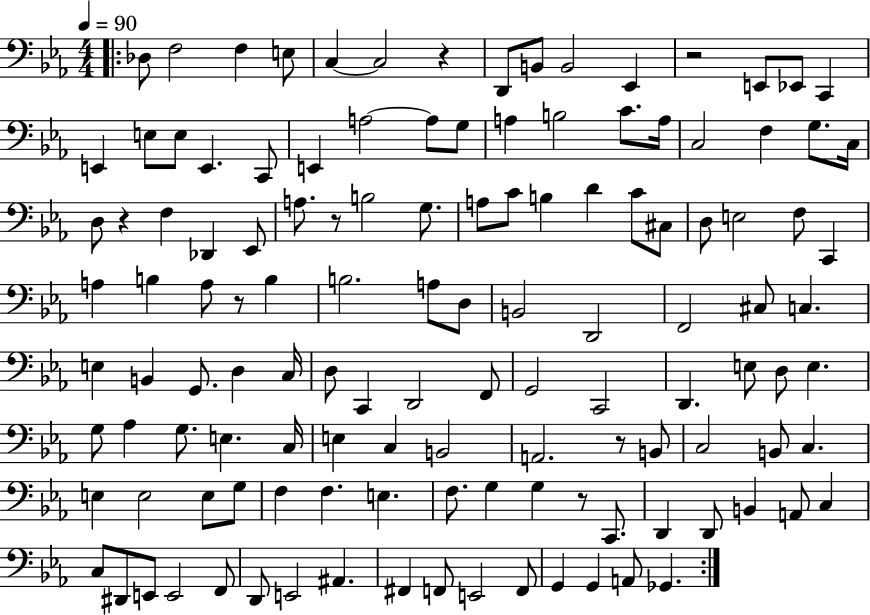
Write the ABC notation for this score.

X:1
T:
M:4/4
L:1/8
Q:1/4=90
K:Eb clef=bass
|: _D, F,4 F,2 =E, | C,2- C,4 z2 | D,, =B,, =B,,4 E,,2 | z4 =E,, _E,, C,,2 |
=E,,2 =E, =E, =E,,3 C,, | =E,,2 =A,4- =A, G, | =A,2 =B,4 C3/2 =A,/2 | C,4 F,2 G,3/2 C,/2 |
D, z2 F,2 _D,,2 E,, | =A,3/2 z =B,4 G,3/2 | =A, C =B,2 D2 C ^C, | D, =E,4 F, C,,2 |
=A,2 =B,2 =A, z =B,2 | =B,6 =A, D, | =B,,4 D,,4 | F,,4 ^C, =C,3 |
=E,2 =B,,2 G,,3/2 D,2 C,/2 | D, C,,2 D,,4 F,, | G,,4 C,,4 | D,,3 =E, D, =E,3 |
G, A,2 G,3/2 =E,3 C,/2 | =E,2 C,2 =B,,4 | =A,,6 z =B,, | C,4 =B,, C,3 |
=E,2 =E,4 =E, G, | F,2 F,3 =E,3 | F,3/2 G,2 G,2 z C,,3/2 | D,,2 D,, =B,,2 =A,, C,2 |
C, ^D,, =E,, =E,,4 F,, | D,, =E,,4 ^A,,3 | ^F,,2 =F,, =E,,4 =F,, | G,,2 G,,2 =A,, _G,,3 :|